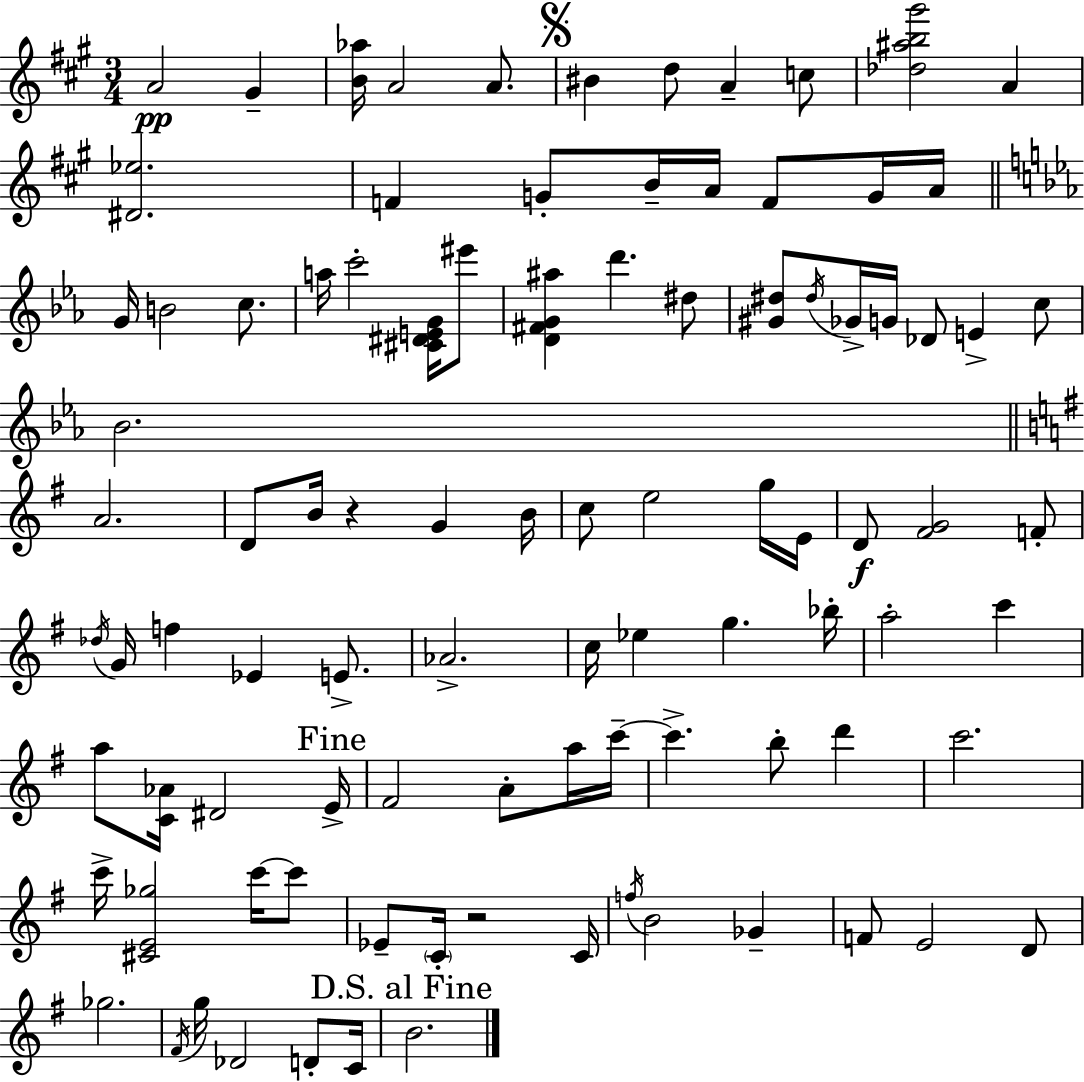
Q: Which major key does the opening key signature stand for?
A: A major